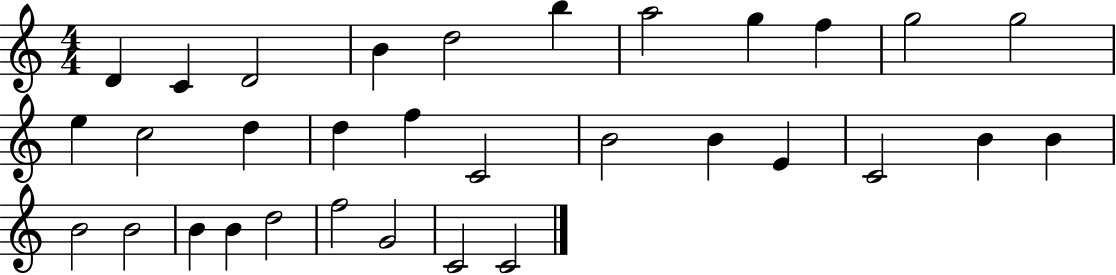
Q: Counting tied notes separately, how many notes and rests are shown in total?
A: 32